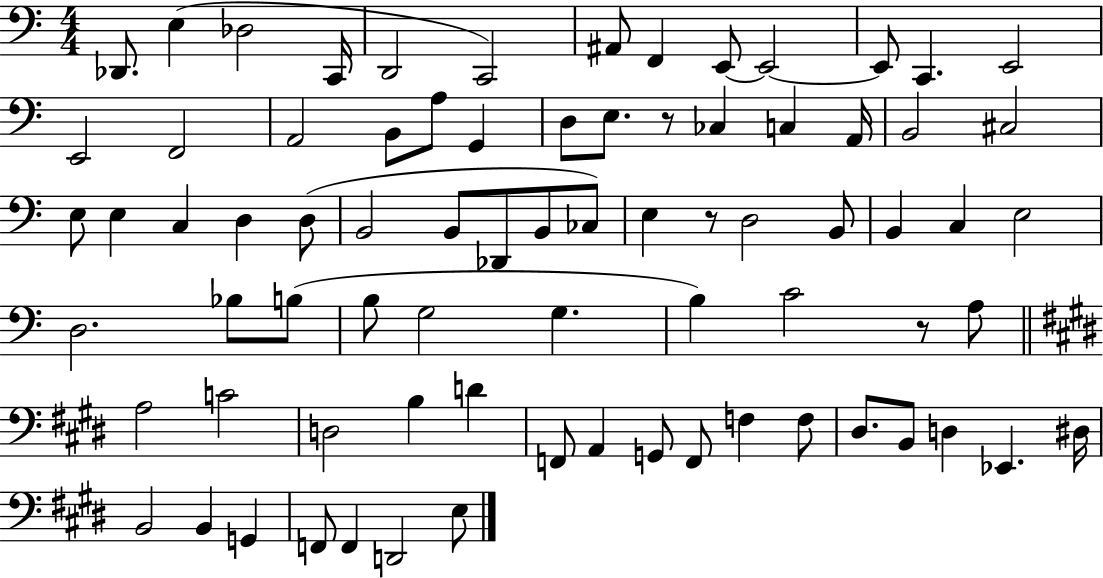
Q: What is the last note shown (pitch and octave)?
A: E3